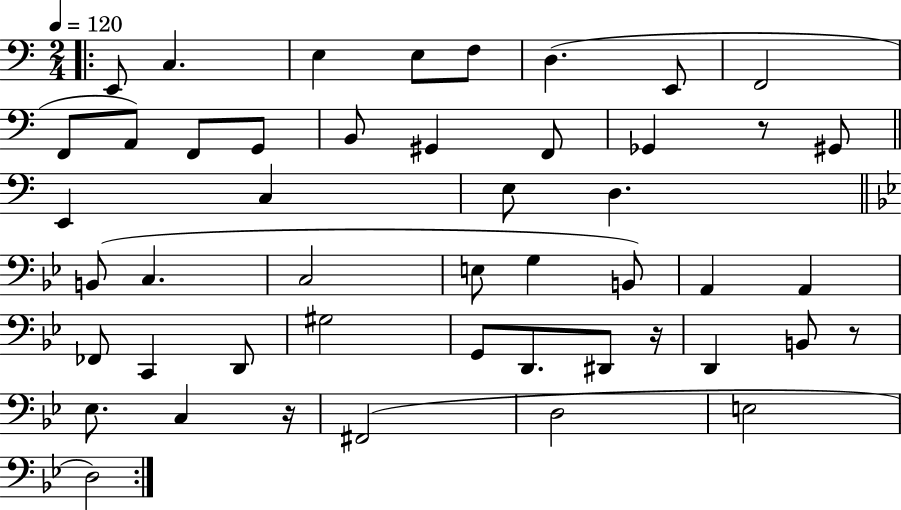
X:1
T:
M:2/4
L:1/8
Q:1/4=120
K:C clef=bass
|: E,, C,3 | E,2 E, F, | (D,3 E,, | F,,4 |
F,, A,,) F,, G,, | B,, ^G,,2 F,, | _G,,2 z ^G,, ||
K:C clef=bass
E,,2 C,2 | E, D,3 ||
K:Bb clef=bass
(=B,, C,3 | C,4 | =E, G,2 =B,,) | A,,2 A,,2 |
_F,, C,,2 D,, | ^G,4 | G,, D,,3/2 ^D,, z/2 | D,,2 =B,, z |
E,3/2 C,2 z/2 | (^F,,4 | D,4 | =E,4 |
D,4) :|